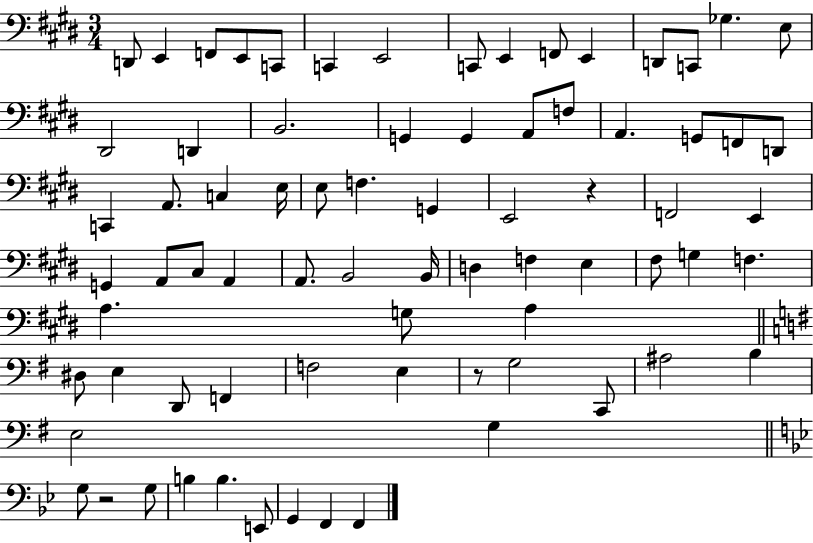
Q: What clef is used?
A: bass